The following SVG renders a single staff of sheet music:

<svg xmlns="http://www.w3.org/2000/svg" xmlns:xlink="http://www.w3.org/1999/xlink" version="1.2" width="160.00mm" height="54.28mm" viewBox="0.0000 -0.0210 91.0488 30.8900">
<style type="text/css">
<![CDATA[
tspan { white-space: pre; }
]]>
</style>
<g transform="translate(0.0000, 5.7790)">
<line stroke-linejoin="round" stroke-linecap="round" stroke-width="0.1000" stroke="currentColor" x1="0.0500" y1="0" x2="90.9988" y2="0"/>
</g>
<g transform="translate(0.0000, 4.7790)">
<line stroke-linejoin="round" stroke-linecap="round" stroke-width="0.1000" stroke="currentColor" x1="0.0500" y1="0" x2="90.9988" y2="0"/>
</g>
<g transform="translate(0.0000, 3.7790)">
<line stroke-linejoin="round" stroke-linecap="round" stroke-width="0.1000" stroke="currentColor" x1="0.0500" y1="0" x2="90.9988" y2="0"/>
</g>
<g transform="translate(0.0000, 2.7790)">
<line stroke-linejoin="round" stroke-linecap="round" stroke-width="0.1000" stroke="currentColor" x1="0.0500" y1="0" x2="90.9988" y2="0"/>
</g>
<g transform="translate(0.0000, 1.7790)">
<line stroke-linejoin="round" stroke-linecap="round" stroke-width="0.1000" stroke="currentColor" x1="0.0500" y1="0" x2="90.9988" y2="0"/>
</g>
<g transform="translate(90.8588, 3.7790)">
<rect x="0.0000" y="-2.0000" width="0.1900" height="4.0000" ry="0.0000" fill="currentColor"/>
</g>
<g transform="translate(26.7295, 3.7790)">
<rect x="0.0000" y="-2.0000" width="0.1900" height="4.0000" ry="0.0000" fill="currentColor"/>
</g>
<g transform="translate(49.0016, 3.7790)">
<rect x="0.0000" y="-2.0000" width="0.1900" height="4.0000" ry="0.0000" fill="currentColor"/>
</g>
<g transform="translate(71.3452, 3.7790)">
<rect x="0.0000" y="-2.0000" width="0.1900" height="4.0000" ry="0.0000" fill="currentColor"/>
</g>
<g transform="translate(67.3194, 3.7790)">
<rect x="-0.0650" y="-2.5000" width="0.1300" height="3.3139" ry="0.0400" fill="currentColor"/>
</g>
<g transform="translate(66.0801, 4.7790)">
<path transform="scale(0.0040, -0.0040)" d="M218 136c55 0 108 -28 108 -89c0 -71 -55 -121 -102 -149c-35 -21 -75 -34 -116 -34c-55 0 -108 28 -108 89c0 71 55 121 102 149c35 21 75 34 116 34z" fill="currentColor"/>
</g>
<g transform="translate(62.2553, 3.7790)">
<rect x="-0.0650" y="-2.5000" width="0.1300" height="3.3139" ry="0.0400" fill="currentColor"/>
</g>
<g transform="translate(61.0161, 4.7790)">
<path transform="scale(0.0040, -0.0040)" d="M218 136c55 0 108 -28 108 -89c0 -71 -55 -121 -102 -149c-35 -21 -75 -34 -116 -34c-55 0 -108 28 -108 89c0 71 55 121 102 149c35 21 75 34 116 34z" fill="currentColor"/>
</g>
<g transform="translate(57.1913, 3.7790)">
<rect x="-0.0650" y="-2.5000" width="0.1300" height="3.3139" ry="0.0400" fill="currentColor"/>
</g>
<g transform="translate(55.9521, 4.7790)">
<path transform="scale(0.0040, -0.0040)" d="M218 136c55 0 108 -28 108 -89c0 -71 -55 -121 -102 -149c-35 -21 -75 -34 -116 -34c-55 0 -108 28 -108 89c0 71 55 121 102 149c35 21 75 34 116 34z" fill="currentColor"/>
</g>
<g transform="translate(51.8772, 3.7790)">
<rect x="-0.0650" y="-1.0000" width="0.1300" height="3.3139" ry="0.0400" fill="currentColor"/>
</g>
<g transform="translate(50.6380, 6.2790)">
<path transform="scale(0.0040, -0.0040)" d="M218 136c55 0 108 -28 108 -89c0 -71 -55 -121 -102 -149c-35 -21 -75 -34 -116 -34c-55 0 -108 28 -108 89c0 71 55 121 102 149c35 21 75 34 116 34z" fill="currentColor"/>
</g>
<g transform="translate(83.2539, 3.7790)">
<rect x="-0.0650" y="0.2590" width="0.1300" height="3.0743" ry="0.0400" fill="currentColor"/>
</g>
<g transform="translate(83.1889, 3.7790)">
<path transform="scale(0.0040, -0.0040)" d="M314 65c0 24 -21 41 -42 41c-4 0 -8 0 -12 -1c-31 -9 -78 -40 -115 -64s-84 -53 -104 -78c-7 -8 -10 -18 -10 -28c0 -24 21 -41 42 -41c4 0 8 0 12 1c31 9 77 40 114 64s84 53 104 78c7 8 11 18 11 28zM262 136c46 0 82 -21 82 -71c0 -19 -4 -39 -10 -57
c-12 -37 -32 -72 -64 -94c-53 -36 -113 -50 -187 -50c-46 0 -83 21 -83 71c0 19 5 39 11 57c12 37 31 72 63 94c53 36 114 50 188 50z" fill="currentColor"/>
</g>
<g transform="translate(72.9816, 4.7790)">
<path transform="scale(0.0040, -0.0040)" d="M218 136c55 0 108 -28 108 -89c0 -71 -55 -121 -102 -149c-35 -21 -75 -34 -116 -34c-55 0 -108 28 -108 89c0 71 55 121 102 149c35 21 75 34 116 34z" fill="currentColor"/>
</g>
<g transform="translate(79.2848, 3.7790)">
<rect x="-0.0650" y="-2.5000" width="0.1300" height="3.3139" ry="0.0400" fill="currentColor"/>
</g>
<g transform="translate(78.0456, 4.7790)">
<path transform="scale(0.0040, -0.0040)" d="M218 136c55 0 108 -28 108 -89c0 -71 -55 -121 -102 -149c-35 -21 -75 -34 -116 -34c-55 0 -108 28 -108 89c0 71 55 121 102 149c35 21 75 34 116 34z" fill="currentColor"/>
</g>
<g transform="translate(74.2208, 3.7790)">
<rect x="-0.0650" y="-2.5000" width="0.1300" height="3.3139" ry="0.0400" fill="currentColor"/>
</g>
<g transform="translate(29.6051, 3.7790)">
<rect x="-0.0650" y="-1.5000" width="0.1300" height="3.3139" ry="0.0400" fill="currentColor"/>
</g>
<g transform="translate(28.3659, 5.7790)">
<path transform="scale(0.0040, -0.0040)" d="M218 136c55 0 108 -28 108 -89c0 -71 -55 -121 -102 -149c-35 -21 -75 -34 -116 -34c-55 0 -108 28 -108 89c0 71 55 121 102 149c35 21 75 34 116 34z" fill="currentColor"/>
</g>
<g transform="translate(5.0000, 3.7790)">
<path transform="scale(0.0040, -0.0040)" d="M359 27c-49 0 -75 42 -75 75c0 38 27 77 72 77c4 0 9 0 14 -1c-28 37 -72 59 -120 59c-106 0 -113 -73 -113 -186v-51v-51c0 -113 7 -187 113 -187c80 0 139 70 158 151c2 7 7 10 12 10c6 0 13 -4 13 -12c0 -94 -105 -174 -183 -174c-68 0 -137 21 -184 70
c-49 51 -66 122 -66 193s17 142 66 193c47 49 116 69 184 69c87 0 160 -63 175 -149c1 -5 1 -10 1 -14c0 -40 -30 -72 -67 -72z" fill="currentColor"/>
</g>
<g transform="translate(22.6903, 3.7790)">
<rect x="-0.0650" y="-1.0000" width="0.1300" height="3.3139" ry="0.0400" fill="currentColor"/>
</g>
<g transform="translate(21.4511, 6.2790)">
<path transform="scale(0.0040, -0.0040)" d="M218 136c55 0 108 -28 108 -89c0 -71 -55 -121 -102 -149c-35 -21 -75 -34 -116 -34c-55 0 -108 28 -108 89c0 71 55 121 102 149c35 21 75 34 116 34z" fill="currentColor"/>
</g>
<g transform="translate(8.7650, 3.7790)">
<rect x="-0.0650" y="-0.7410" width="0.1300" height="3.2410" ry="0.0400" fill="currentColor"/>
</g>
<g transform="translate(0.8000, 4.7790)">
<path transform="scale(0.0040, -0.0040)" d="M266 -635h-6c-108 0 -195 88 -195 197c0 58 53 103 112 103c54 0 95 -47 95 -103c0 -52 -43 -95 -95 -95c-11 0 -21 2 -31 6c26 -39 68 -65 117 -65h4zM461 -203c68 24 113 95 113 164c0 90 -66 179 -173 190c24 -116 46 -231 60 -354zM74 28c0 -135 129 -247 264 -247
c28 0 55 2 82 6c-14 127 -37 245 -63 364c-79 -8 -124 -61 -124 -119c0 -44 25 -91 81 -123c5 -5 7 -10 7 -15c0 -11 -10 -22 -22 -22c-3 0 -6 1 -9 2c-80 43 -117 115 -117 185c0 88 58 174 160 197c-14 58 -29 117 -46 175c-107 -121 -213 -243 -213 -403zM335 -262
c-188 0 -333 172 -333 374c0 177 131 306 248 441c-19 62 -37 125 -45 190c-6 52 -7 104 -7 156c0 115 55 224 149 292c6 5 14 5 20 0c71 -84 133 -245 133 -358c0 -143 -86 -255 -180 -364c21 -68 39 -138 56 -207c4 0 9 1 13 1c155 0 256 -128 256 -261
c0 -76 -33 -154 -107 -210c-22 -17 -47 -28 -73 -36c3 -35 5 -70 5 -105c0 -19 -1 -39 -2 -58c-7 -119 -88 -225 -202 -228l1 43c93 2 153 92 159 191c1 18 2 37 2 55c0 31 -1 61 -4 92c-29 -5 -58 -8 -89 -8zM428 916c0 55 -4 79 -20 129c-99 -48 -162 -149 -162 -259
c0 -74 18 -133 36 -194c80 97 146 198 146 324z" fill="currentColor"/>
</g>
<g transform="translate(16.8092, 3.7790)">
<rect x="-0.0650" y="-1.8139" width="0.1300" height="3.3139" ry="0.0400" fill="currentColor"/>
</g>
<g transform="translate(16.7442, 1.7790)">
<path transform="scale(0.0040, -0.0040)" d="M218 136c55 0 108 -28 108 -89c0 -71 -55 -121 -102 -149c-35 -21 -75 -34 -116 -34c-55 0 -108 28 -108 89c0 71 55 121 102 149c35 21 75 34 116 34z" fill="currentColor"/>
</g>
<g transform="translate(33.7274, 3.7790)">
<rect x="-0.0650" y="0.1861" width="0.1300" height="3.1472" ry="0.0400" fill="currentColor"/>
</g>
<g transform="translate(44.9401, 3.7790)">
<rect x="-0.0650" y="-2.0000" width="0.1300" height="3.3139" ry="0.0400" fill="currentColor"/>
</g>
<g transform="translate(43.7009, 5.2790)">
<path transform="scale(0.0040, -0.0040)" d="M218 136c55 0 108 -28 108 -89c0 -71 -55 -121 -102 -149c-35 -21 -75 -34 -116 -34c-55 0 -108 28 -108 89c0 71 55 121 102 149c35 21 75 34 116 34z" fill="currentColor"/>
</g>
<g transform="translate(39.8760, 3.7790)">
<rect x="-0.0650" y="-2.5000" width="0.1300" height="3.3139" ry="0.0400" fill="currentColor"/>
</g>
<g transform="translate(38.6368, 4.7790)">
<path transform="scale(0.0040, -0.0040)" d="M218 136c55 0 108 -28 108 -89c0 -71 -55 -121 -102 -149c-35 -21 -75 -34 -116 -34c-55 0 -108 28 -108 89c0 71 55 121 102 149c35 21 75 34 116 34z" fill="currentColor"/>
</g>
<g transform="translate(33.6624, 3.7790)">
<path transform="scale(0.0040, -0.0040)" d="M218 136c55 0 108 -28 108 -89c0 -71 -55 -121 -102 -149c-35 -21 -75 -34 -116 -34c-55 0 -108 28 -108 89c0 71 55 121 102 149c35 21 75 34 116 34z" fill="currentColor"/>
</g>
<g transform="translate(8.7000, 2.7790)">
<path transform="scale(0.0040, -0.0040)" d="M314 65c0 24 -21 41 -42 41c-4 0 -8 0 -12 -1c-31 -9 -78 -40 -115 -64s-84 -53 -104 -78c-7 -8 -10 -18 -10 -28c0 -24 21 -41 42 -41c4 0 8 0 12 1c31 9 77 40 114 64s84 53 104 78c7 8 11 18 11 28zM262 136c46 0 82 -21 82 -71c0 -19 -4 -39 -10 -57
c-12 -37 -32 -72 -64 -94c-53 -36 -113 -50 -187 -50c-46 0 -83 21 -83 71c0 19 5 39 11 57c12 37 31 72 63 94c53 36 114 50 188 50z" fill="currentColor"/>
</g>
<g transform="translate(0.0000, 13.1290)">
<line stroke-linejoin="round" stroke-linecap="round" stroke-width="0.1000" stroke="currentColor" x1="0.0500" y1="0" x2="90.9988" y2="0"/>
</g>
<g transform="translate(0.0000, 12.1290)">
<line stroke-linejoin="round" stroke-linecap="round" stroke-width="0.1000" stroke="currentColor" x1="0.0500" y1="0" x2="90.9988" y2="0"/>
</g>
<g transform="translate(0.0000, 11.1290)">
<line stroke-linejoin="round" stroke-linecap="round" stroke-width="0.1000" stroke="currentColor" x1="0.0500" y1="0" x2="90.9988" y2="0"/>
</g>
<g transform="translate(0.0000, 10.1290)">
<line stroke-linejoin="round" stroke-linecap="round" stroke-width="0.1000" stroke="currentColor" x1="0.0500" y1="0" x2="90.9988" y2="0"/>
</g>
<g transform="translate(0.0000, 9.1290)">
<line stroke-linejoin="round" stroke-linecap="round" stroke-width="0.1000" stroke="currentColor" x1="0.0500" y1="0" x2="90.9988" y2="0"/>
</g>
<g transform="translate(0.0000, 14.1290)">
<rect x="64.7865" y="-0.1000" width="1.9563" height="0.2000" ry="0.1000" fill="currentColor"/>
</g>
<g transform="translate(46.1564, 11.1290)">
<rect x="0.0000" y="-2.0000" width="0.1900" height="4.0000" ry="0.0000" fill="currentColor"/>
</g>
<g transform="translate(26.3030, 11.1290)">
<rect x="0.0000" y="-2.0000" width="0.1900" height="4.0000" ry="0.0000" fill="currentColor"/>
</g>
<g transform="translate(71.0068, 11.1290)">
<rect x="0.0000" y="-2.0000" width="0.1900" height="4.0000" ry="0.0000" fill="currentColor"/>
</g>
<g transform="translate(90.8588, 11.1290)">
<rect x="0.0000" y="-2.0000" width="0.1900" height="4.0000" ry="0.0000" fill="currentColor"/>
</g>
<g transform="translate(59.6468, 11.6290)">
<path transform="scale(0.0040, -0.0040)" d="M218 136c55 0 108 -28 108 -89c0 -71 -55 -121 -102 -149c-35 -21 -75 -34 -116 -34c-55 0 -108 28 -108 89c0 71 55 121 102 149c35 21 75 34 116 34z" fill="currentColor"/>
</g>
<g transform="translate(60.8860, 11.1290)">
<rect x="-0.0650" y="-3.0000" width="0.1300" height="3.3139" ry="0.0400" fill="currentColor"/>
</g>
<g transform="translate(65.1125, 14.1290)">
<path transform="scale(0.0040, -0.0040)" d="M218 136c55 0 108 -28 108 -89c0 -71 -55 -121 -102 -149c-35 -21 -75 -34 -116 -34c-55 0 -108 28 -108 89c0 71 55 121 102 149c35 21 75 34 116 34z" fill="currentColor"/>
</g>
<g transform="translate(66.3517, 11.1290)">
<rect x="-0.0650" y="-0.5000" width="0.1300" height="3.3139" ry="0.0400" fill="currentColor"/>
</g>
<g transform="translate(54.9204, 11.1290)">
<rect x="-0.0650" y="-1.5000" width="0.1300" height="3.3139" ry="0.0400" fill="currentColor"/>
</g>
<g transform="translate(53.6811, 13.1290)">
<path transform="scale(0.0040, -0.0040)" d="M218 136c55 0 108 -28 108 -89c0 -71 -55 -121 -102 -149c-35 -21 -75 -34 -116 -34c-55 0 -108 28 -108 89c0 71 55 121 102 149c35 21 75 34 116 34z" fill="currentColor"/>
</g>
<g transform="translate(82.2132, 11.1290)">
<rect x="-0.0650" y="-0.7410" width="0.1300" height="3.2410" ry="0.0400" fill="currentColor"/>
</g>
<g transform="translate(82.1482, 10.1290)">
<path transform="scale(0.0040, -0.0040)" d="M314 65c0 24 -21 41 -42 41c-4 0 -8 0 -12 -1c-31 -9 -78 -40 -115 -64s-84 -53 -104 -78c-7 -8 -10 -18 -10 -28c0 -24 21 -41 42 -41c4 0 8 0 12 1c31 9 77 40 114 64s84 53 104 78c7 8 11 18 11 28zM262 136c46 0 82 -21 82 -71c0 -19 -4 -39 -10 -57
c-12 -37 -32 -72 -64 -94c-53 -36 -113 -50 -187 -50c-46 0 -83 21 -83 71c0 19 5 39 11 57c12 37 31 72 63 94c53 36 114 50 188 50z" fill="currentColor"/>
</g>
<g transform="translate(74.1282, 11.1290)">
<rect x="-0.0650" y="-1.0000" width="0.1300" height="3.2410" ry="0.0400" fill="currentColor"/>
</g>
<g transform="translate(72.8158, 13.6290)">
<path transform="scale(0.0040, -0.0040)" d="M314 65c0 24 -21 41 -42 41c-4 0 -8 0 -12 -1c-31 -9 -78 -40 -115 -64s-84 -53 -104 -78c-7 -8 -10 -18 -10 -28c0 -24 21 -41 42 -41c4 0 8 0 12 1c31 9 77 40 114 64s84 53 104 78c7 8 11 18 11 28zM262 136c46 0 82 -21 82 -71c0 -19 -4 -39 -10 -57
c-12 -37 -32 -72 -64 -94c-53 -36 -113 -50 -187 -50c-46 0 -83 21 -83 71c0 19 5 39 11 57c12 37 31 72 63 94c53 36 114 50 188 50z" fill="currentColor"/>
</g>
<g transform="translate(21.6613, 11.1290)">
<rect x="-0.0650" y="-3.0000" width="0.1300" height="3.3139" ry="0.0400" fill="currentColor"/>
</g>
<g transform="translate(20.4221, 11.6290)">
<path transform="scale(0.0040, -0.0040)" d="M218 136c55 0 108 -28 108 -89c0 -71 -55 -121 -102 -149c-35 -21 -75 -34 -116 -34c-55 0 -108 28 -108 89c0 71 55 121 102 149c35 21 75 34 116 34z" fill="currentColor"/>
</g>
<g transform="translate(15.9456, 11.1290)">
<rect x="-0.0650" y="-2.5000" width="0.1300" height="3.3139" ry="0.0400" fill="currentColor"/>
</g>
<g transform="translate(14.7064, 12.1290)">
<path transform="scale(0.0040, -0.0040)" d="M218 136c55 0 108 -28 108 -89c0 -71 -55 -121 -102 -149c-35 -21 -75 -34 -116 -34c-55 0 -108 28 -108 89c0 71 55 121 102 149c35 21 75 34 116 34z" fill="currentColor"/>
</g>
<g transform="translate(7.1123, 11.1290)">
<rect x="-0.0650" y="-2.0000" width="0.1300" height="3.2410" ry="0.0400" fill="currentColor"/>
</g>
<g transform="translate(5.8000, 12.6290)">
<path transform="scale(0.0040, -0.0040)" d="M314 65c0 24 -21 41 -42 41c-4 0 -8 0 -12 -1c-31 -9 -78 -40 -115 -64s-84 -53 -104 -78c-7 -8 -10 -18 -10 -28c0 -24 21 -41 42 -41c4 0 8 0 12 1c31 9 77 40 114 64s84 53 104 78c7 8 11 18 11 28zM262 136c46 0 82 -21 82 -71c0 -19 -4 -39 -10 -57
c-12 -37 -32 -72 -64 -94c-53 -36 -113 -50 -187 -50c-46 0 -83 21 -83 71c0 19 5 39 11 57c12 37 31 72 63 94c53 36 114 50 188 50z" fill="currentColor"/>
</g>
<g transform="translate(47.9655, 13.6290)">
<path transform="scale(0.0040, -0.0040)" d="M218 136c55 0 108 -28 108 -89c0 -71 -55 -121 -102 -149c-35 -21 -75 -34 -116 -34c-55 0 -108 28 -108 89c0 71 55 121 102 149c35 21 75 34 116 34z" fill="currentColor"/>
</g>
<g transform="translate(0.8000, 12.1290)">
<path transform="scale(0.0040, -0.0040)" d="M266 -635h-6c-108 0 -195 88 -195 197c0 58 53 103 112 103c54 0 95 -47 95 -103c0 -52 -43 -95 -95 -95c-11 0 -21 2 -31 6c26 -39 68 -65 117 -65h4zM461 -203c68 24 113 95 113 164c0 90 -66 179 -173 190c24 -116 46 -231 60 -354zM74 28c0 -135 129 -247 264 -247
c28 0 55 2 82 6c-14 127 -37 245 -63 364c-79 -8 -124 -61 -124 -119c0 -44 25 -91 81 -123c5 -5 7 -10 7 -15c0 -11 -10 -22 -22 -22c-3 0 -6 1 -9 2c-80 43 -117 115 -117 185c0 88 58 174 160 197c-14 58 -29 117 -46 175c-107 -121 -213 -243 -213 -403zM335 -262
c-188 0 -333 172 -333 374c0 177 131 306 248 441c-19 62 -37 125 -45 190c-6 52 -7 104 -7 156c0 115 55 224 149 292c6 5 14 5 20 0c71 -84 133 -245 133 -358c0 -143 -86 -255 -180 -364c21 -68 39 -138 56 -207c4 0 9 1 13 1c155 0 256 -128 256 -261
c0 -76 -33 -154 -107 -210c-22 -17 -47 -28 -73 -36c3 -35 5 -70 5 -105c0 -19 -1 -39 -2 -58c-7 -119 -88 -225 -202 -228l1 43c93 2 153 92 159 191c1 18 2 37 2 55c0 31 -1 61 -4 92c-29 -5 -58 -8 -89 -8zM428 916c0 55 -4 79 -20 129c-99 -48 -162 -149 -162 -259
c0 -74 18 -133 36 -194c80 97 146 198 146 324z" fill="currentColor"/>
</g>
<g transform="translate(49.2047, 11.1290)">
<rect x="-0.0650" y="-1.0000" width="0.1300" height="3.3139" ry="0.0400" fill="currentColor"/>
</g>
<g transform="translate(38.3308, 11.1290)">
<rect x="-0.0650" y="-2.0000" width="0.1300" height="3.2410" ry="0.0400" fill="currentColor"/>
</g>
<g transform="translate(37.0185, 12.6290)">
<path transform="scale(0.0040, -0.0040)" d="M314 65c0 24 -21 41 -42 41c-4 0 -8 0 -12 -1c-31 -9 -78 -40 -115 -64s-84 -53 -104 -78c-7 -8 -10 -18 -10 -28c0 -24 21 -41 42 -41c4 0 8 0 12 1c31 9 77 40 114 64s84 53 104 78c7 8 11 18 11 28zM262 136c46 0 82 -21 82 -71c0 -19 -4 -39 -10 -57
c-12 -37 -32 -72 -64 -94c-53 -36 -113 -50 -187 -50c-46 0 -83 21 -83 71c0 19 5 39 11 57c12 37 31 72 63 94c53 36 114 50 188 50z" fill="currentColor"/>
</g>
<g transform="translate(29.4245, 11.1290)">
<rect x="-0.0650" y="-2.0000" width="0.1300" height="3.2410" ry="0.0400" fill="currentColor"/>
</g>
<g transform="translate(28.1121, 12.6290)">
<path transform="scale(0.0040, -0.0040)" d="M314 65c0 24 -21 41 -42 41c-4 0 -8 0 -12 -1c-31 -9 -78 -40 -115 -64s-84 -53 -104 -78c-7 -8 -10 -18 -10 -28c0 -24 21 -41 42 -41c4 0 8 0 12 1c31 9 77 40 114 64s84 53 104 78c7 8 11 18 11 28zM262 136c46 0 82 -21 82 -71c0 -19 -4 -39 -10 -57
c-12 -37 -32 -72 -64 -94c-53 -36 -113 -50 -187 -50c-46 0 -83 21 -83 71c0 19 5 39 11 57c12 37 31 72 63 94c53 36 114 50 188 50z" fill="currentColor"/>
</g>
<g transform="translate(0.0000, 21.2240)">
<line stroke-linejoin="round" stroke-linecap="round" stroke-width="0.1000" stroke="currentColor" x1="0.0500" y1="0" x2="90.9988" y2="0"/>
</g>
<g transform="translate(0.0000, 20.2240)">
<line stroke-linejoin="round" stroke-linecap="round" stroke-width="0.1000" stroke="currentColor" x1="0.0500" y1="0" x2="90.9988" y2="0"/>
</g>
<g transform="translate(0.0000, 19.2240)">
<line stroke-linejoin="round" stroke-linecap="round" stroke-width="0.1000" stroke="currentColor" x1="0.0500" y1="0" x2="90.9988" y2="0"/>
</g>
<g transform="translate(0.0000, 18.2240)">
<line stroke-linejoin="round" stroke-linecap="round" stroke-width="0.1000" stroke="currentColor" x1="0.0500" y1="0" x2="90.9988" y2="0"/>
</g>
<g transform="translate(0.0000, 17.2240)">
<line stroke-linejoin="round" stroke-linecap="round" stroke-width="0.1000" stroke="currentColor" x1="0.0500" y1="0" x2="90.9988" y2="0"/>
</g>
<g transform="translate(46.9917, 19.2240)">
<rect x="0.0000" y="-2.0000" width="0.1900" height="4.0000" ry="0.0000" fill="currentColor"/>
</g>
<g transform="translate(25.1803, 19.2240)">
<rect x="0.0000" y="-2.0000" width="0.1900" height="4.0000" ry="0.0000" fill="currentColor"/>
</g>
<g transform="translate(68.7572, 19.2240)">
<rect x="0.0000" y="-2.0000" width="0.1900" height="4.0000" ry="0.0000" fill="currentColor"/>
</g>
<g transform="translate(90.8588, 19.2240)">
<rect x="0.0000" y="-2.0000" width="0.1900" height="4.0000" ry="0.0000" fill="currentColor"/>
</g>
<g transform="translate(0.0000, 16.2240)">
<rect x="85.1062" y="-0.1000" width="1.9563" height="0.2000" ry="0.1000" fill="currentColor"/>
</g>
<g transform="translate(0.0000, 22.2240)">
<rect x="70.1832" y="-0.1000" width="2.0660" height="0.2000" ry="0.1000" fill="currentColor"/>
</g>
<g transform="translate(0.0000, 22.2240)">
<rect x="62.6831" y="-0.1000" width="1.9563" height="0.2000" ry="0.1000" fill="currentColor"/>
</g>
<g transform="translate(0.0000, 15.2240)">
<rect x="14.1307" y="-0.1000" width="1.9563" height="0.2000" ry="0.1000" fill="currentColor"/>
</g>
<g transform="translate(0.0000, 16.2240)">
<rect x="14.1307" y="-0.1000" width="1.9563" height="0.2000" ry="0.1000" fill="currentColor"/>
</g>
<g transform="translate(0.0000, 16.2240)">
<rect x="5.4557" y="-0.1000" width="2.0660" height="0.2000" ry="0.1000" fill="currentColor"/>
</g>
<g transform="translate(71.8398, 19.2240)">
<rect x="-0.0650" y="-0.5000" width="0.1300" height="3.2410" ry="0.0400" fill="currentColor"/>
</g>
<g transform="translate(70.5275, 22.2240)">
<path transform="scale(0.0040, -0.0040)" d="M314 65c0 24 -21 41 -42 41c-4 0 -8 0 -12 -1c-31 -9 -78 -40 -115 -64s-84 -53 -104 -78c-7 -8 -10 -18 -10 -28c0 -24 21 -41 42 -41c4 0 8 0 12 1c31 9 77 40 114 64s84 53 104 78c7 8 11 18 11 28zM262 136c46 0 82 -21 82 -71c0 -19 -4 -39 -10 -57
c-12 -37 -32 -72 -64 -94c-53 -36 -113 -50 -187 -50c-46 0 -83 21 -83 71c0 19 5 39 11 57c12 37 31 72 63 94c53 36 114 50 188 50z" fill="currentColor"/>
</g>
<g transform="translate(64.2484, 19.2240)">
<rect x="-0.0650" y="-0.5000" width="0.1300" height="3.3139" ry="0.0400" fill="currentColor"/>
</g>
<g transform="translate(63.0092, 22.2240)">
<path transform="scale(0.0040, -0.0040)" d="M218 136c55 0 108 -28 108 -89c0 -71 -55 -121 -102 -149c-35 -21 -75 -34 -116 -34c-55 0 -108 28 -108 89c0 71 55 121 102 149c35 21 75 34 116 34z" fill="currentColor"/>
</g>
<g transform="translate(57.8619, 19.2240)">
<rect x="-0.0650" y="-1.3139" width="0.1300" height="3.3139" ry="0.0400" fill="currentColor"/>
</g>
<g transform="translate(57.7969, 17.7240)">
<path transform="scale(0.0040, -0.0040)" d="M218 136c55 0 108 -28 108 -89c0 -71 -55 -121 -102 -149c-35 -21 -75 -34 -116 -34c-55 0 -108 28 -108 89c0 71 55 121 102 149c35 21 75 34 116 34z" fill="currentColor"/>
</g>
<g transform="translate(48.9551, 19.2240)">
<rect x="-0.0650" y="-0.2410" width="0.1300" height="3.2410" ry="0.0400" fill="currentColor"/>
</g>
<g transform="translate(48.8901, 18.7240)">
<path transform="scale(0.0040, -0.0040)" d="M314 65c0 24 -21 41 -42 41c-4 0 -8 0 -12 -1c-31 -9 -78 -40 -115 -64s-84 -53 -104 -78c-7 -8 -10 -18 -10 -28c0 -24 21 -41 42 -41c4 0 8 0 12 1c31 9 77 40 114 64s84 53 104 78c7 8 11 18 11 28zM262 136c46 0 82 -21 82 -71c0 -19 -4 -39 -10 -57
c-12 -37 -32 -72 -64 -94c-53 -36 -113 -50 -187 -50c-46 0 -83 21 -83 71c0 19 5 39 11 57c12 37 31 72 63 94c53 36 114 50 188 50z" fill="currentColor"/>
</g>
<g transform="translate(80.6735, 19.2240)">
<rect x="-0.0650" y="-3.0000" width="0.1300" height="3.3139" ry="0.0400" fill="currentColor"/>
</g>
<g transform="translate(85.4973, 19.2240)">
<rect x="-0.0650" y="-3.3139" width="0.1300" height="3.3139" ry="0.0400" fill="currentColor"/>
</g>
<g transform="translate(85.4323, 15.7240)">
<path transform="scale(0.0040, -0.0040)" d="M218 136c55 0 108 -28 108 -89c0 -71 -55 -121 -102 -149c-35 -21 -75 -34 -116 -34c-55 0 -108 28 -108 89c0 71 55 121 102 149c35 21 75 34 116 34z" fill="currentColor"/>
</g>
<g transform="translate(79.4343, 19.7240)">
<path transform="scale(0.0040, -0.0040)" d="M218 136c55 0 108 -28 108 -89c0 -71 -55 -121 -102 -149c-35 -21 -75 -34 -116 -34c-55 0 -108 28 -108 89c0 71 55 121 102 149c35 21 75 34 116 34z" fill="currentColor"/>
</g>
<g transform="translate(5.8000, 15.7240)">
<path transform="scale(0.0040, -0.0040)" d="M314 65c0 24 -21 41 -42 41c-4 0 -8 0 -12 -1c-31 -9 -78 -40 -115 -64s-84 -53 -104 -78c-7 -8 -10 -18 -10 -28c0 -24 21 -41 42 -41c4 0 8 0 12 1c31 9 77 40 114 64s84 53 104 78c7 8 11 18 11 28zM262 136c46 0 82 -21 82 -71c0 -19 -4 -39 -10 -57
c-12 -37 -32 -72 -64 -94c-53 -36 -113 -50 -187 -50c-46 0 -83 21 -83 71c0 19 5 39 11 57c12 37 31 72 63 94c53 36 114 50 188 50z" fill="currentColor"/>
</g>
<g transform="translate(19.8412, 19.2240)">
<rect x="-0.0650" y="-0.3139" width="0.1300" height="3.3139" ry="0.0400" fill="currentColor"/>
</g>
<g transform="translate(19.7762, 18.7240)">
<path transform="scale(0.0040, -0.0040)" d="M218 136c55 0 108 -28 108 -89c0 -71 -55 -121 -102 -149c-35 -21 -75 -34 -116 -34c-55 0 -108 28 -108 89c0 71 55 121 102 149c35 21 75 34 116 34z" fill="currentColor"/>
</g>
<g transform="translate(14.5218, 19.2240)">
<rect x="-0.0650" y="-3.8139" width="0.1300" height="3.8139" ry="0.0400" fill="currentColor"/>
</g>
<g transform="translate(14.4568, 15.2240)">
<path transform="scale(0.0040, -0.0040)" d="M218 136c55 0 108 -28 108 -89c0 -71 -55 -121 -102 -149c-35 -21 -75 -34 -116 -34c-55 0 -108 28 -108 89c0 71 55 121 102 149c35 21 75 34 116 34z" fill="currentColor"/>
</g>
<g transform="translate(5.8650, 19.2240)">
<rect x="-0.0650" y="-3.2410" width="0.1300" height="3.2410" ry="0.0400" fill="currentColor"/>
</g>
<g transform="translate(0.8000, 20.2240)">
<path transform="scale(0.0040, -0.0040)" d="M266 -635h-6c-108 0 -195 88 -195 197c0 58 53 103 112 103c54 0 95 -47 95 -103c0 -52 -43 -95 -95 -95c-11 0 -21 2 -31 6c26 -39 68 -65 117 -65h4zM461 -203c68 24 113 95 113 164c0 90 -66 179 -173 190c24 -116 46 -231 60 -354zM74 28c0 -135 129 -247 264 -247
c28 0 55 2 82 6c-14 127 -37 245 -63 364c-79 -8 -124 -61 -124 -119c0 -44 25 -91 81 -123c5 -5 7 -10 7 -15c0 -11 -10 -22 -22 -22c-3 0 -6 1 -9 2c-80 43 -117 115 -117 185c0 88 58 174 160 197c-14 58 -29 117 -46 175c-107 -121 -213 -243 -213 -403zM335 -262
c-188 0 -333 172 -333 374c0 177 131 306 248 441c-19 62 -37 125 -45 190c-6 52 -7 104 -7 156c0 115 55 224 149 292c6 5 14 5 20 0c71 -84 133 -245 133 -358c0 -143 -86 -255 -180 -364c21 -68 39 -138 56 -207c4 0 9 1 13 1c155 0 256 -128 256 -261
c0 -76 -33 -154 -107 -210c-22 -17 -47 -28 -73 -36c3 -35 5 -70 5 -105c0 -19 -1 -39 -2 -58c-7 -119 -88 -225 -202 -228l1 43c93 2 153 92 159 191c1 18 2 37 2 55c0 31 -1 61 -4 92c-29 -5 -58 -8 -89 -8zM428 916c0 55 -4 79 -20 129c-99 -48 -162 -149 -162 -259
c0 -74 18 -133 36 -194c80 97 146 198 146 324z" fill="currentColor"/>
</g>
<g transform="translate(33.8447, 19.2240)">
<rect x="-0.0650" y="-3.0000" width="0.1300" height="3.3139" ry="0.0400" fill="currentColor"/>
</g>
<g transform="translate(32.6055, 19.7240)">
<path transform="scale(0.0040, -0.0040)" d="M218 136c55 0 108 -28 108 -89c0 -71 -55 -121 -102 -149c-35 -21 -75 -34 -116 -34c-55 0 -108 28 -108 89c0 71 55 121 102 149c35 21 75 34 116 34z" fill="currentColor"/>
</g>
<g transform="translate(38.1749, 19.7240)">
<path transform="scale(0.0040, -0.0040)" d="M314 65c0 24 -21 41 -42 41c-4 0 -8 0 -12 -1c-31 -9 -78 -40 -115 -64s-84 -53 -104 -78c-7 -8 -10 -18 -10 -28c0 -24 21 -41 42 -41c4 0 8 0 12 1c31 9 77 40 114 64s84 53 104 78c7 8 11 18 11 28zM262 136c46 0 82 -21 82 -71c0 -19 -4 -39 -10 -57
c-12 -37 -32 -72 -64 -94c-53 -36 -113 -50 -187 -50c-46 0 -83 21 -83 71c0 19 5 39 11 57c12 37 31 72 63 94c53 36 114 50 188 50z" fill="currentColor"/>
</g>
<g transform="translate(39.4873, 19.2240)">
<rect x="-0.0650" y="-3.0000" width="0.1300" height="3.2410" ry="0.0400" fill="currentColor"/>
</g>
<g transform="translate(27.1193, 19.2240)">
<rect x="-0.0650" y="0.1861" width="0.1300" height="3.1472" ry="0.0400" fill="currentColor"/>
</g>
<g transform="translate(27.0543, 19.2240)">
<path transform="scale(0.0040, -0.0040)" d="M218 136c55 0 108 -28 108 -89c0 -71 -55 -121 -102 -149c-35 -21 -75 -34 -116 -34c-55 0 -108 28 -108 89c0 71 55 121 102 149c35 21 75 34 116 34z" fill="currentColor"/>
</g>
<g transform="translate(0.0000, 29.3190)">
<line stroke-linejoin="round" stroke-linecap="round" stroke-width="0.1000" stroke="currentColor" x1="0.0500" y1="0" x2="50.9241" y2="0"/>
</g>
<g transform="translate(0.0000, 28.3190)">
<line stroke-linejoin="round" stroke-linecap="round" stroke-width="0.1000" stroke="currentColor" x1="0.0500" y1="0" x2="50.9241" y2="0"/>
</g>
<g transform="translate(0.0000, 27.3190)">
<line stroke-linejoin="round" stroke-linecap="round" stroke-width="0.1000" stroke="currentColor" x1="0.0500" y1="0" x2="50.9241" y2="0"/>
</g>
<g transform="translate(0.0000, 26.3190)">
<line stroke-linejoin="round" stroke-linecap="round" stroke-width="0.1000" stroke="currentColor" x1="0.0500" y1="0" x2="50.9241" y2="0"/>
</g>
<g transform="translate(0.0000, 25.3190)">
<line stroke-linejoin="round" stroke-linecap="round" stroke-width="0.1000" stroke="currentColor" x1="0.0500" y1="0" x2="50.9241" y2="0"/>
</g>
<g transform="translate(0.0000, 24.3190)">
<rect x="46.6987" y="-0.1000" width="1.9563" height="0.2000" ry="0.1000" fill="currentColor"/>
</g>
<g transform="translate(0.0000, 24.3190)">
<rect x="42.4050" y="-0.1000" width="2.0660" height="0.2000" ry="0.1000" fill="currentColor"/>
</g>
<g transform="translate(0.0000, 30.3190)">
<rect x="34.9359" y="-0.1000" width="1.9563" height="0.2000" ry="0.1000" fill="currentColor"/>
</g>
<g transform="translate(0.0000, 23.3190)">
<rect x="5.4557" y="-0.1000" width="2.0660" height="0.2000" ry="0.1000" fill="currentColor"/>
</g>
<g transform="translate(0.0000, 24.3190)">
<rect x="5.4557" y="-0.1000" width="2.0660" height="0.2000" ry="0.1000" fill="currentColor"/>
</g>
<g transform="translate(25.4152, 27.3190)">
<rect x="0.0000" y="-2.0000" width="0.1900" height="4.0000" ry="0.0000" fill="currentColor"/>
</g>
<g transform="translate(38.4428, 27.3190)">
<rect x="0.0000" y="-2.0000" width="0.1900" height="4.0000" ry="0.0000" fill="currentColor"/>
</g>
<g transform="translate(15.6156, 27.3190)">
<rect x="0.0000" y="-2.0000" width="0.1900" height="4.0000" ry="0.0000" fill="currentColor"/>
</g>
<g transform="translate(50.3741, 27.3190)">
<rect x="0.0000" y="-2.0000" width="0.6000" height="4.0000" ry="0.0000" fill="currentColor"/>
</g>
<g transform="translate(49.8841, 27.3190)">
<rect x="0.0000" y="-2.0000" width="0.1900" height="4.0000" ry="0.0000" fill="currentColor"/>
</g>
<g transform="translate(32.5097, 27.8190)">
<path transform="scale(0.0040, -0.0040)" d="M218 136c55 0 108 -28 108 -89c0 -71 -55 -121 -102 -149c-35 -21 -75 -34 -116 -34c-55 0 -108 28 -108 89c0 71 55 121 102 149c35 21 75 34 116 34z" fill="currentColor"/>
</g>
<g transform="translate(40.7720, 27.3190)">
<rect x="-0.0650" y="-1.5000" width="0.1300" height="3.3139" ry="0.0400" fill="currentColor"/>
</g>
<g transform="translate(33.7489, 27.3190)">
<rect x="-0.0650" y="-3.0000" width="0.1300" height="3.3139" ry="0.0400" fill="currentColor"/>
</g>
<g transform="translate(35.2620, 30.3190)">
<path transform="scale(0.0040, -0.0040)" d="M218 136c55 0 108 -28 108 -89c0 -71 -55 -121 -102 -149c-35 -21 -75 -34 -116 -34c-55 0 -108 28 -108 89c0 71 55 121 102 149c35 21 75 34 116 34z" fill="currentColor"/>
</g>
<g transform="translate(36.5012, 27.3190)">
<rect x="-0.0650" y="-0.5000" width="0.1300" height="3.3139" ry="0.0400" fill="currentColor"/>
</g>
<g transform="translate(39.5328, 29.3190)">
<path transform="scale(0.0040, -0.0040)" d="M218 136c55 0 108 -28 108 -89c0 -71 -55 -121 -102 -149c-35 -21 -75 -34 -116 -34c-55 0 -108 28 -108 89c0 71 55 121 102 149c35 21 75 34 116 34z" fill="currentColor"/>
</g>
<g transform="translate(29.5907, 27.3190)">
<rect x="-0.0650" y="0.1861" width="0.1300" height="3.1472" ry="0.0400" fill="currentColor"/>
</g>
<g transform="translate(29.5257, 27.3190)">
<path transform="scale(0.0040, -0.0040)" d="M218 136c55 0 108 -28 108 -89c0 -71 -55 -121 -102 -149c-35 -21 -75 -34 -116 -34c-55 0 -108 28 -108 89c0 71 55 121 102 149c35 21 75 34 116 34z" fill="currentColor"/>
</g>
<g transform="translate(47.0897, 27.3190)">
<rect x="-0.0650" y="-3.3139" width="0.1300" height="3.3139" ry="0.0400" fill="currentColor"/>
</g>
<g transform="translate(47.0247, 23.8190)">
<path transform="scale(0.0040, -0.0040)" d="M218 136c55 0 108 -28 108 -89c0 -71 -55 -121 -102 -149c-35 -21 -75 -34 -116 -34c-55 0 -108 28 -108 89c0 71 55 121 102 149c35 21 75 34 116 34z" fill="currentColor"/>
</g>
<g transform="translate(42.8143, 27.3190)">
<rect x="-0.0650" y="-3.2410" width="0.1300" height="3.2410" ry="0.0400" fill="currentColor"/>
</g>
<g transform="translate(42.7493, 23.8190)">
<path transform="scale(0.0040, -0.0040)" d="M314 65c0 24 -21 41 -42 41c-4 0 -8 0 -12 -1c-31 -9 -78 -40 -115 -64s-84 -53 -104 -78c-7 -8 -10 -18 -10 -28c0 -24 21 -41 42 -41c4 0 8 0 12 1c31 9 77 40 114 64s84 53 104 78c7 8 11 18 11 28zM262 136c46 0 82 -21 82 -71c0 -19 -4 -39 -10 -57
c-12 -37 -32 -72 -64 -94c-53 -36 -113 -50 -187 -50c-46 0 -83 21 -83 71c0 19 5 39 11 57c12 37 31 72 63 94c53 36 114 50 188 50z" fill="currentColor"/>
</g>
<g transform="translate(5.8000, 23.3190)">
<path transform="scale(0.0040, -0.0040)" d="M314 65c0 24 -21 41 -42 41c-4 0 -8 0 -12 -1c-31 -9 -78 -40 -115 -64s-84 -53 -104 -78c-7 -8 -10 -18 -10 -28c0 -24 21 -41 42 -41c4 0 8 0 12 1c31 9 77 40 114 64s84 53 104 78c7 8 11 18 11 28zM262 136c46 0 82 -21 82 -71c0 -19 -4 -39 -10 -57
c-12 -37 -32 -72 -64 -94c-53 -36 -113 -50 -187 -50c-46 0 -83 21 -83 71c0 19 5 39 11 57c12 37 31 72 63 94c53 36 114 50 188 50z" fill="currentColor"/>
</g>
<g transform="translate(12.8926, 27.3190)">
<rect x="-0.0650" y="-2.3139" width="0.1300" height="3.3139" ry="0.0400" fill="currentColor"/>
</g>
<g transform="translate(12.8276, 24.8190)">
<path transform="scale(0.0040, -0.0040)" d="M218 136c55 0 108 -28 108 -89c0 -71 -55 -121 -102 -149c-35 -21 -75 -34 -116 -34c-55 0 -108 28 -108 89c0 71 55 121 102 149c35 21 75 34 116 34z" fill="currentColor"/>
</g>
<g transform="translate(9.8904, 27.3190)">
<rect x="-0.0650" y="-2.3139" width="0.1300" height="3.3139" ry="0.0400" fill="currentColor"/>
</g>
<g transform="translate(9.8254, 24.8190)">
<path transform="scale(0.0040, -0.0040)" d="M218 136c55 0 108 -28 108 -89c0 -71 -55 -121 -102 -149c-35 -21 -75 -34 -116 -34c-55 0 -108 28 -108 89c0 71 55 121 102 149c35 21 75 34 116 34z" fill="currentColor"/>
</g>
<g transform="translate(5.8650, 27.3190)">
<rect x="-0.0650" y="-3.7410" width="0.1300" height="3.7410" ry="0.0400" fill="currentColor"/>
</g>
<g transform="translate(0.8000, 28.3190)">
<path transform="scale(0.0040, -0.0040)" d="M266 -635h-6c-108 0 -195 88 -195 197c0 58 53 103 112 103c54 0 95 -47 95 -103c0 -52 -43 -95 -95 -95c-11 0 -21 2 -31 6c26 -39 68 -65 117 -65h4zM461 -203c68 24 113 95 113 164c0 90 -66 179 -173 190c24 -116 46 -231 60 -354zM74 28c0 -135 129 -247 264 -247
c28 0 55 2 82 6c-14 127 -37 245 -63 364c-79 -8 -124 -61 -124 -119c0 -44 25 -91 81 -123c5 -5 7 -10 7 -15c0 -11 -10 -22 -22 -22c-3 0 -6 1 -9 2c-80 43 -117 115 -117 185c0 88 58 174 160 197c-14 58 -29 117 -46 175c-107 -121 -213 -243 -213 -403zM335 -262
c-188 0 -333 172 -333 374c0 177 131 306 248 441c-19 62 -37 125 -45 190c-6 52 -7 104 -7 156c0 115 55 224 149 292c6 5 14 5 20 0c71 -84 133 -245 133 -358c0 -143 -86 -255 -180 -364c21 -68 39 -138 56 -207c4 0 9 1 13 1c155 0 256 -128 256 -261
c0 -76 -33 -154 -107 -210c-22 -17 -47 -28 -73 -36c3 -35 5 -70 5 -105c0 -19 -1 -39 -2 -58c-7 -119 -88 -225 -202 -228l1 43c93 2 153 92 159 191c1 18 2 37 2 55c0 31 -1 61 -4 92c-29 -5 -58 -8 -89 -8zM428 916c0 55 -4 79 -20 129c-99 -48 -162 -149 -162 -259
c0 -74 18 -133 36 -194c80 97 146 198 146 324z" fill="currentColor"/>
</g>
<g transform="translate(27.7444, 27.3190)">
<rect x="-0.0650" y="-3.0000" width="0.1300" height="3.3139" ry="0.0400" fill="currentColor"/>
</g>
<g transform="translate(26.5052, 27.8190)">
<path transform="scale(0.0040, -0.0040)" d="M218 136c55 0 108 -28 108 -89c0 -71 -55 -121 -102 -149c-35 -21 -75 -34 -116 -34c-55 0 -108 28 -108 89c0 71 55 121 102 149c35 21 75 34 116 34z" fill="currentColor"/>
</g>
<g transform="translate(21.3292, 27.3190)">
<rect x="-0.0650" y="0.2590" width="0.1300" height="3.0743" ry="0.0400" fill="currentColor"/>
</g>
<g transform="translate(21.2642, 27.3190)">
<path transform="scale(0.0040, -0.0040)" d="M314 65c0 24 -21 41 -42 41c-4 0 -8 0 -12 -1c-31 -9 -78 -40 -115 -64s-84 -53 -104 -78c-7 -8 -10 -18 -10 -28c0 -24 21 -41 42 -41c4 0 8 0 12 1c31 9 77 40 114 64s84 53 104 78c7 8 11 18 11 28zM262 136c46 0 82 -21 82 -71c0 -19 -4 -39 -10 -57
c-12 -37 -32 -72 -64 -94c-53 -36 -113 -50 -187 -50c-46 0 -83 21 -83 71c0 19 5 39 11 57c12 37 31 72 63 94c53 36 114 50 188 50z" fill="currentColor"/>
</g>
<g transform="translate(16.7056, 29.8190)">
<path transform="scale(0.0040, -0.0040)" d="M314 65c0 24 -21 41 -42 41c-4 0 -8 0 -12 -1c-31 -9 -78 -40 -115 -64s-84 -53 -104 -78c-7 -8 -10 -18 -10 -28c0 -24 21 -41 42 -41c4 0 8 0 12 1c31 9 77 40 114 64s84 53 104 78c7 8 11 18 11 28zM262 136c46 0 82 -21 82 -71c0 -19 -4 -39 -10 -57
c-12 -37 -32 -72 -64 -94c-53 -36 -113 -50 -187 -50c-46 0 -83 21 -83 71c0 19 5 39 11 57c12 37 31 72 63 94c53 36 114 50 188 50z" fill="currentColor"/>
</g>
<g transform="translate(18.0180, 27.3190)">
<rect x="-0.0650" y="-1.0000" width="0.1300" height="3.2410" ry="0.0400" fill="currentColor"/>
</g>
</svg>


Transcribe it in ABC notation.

X:1
T:
M:C
L:1/8
K:C
d4 f2 D2 | E2 B2 G2 F2 | D2 G2 G2 G2 | G2 G2 B4 |
F4 G2 A2 | F4 F4 | D2 E2 A2 C2 | D4 d4 |
b4 c'2 c2 | B2 A2 A4 | c4 e2 C2 | C4 A2 b2 |
c'4 g2 g2 | D4 B4 | A2 B2 A2 C2 | E2 b4 b2 |]